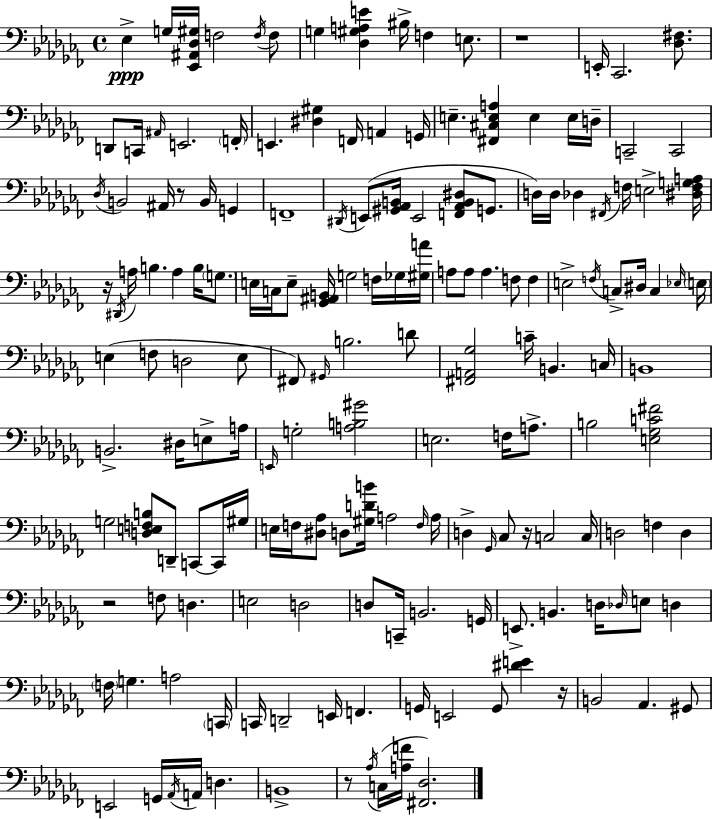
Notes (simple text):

Eb3/q G3/s [Eb2,A#2,Db3,G#3]/s F3/h {F3/s} F3/e G3/q [Db3,G#3,A3,E4]/q B#3/s F3/q E3/e. R/w E2/s Cb2/h. [Db3,F#3]/e. D2/e C2/s {A#2/s} E2/h. F2/s E2/q. [D#3,G#3]/q F2/s A2/q G2/s E3/q. [F#2,C#3,E3,A3]/q E3/q E3/s D3/s C2/h C2/h {Db3/s} B2/h A#2/s R/e B2/s G2/q F2/w {D#2/s} E2/e [G#2,Ab2,B2]/s E2/h [F2,Ab2,B2,D#3]/e G2/e. D3/s D3/s Db3/q {F#2/s} F3/s E3/h [D#3,F3,G3,A3]/s R/s {D#2/s} A3/s B3/q. A3/q B3/s G3/e. E3/s C3/s E3/e [Gb2,A#2,B2]/s G3/h F3/s Gb3/s [G#3,A4]/s A3/e A3/e A3/q. F3/e F3/q E3/h {F3/s} C3/e D#3/s C3/q {Eb3/s} E3/s E3/q F3/e D3/h E3/e F#2/e {G#2/s} B3/h. D4/e [F#2,A2,Gb3]/h C4/s B2/q. C3/s B2/w B2/h. D#3/s E3/e A3/s {E2/s} G3/h [A3,B3,G#4]/h E3/h. F3/s A3/e. B3/h [E3,Gb3,C4,F#4]/h G3/h [D3,E3,F3,B3]/e D2/e C2/e C2/s G#3/s E3/s F3/s [D#3,Ab3]/e D3/e [G#3,D4,B4]/s A3/h {F3/s} A3/s D3/q {Gb2/s} Cb3/e R/s C3/h C3/s D3/h F3/q D3/q R/h F3/e D3/q. E3/h D3/h D3/e C2/s B2/h. G2/s E2/e. B2/q. D3/s {Db3/s} E3/e D3/q F3/s G3/q. A3/h C2/s C2/s D2/h E2/s F2/q. G2/s E2/h G2/e [D#4,E4]/q R/s B2/h Ab2/q. G#2/e E2/h G2/s {Ab2/s} A2/s D3/q. B2/w R/e {Ab3/s} C3/s [A3,F4]/s [F#2,Db3]/h.